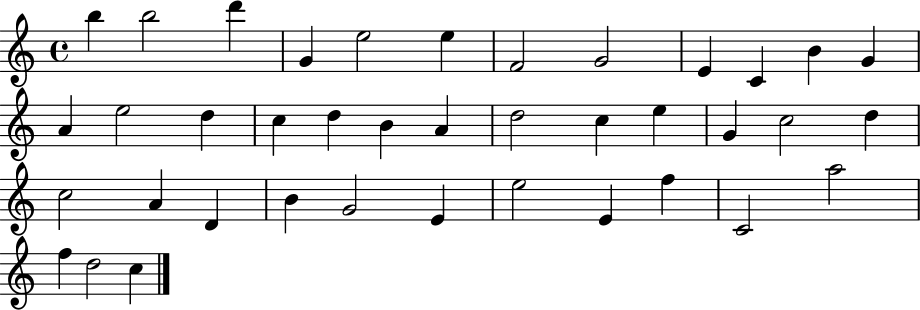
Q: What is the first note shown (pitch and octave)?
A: B5